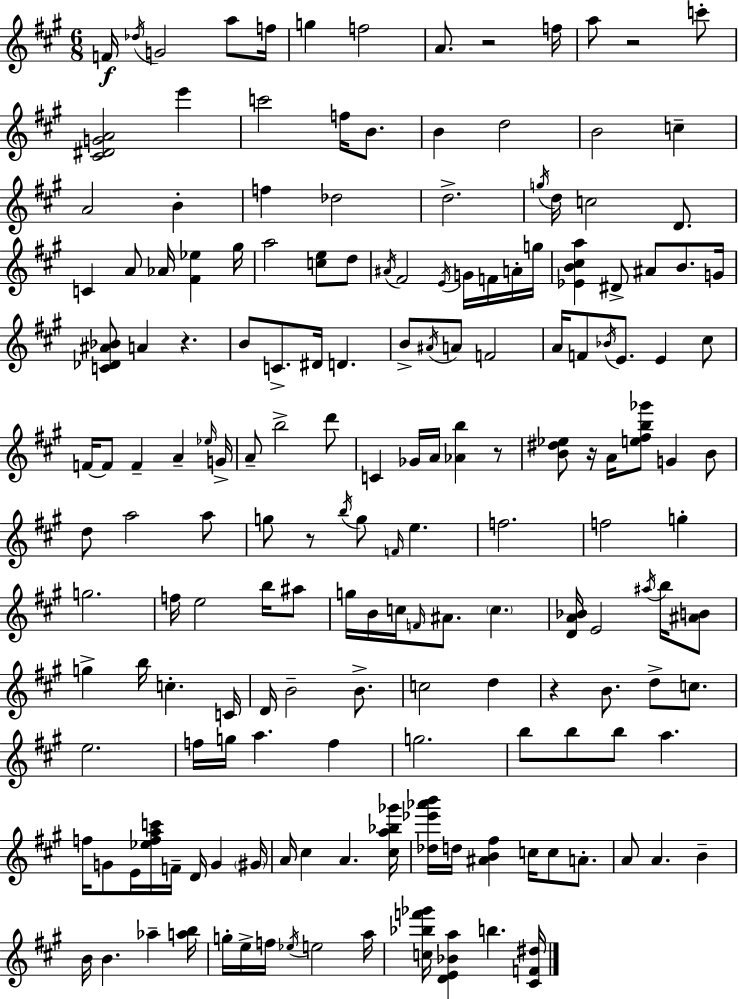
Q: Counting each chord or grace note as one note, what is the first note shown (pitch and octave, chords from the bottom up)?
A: F4